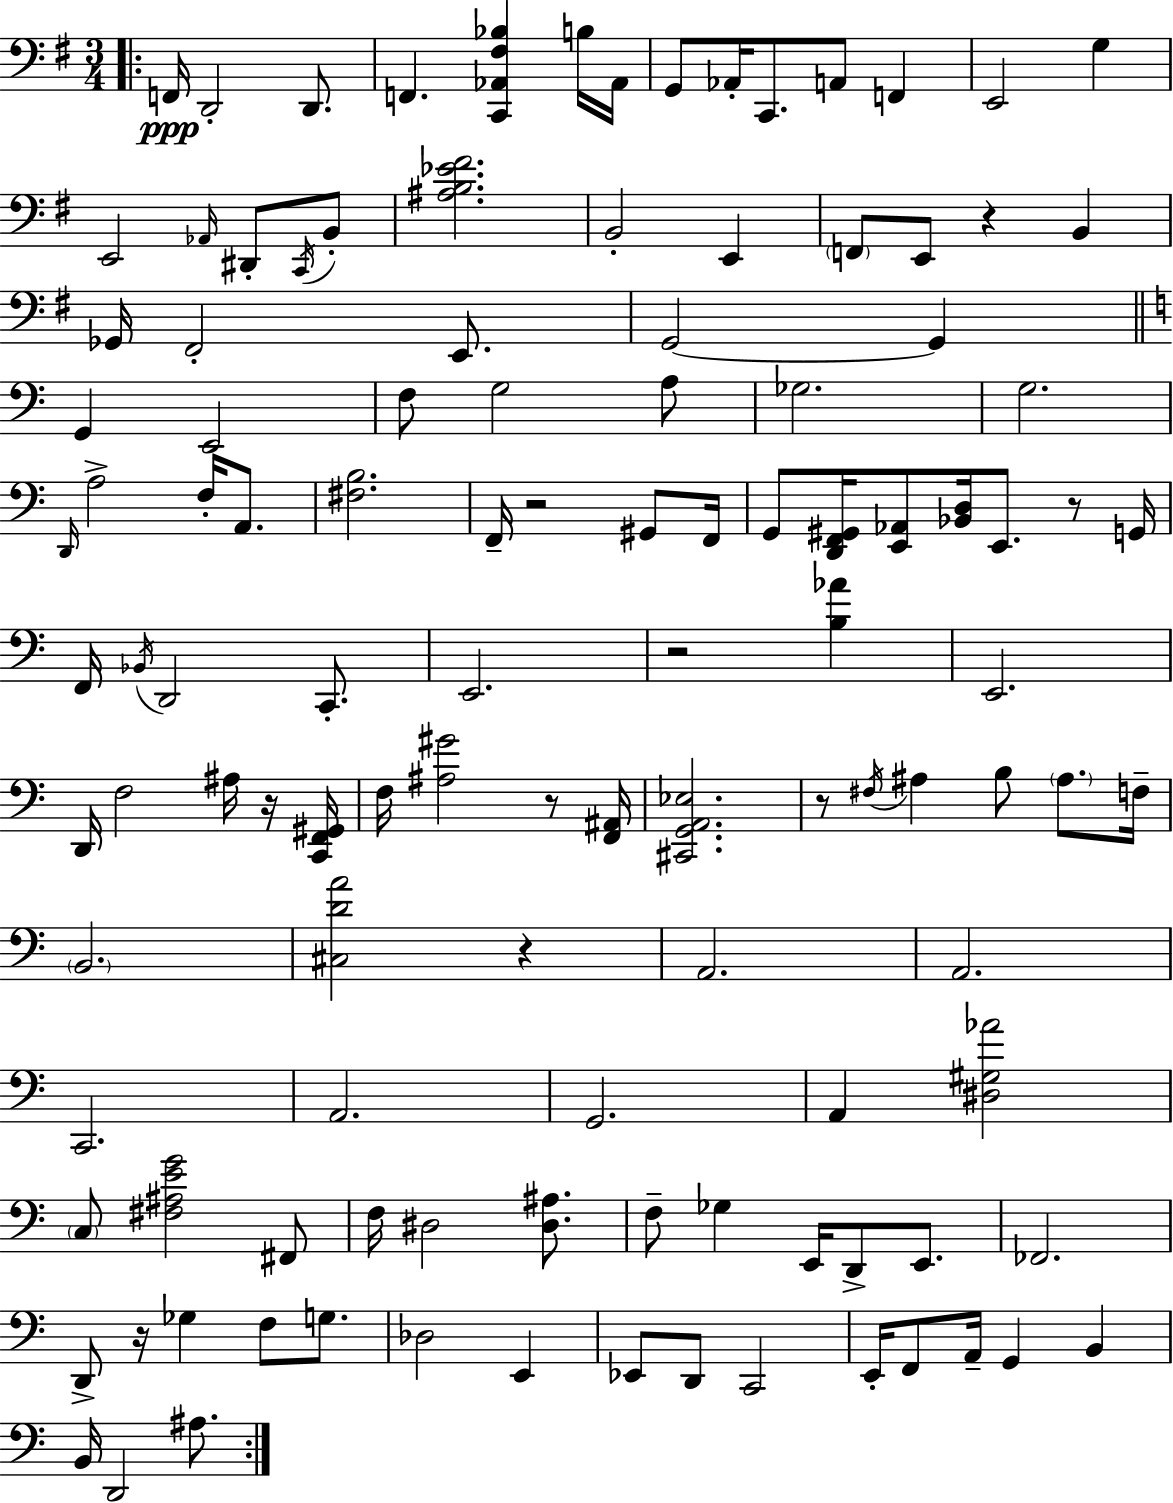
X:1
T:
M:3/4
L:1/8
K:G clef=bass
|: !ppp!=F,,/2 .D,,4 D,,3/2 | =F,,3 [C,,_A,,^F,_B,]2 =B,/2 _A,,/2 | G,, ._A,,/2 C,,3/2 =A,, =F,,2 | E,,4 G,2 |
E,,4 {_A,,/2} .^D,, {/C,,/2} .B,, | [^A,B,_EF]6 | .B,,4 E,,2 | =F,, E,, z2 B,,2 |
_G,,/2 .F,,4 E,,3/2 | G,,4- G,,2 ||
K:Am clef=bass
G,,2 E,,4 | F, G,4 A, | _G,6 | G,6 |
{D,,/2} !accent!A,4 .F,/2 A,,3/2 | [^F,B,]6 | !tenuto!F,,/2 z4 ^G,, F,,/2 | G,, [D,,F,,^G,,]/2 [E,,_A,,] [_B,,D,]/2 E,,3/2 z =G,,/2 |
F,,/2 {/_B,,/2} D,,4 .C,,3/2 | E,,6 | z4 [B,_A]2 | E,,6 |
D,,/2 F,4 ^A,/2 z/2 [C,,F,,^G,,]/2 | F,/2 [^A,^G]4 z [F,,^A,,]/2 | [^C,,G,,A,,_E,]6 | z {/^F,/2} ^A,2 B, ^A,3/2 !tenuto!=F,/2 |
B,,6 | [^C,DA]4 z2 | A,,6 | A,,6 |
C,,6 | A,,6 | G,,6 | A,,2 [^D,^G,_A]4 |
C, [^F,^A,EG]4 ^F,, | F,/2 ^D,4 [^D,^A,]3/2 | !tenuto!F, _G,2 E,,/2 !accent!D,, E,,3/2 | _F,,6 |
!accent!D,, z/2 _G,2 F, =G,3/2 | _D,4 E,,2 | _E,, D,, C,,4 | .E,,/2 F,, !tenuto!A,,/2 G,,2 B,,2 |
B,,/2 D,,4 ^A,3/2 :|